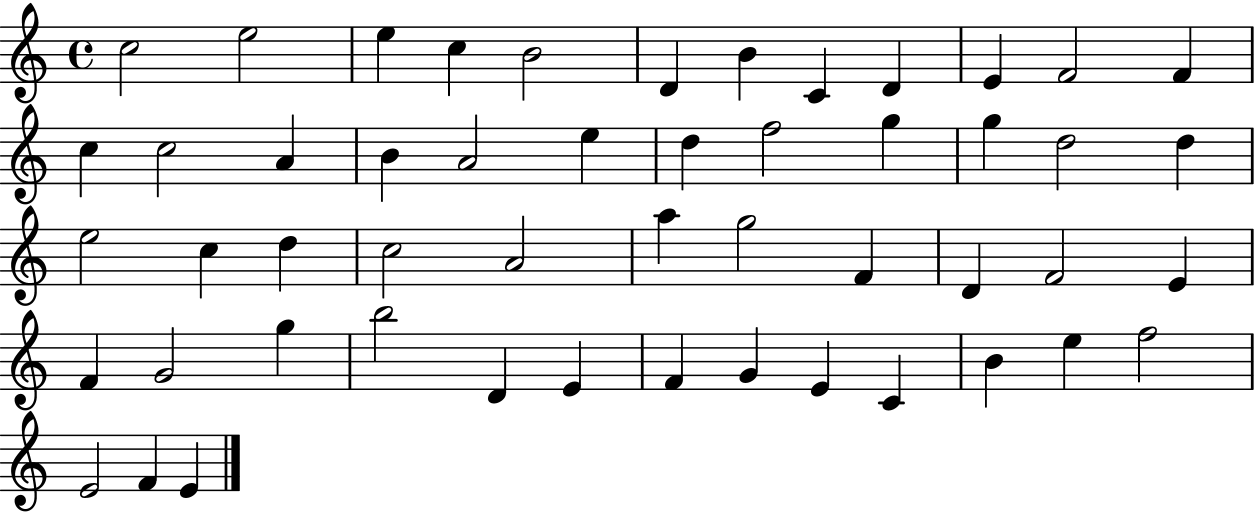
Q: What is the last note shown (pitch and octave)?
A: E4